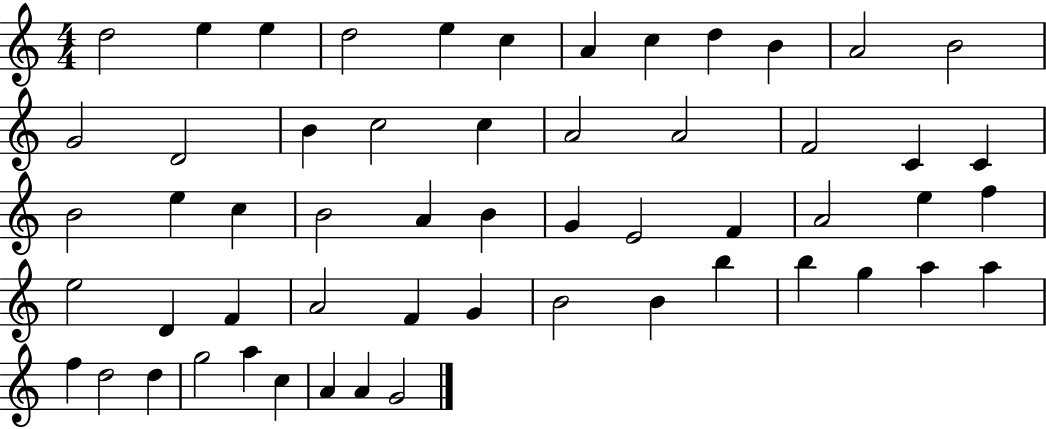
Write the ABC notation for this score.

X:1
T:
M:4/4
L:1/8
K:C
d4 e2 e2 | d4 e2 c2 | A2 c2 d2 B2 | A4 B4 |
G4 D4 | B2 c4 c2 | A4 A4 | F4 C2 C2 |
B4 e2 c2 | B4 A2 B2 | G2 E4 F2 | A4 e2 f2 |
e4 D2 F2 | A4 F2 G2 | B4 B2 b2 | b2 g2 a2 a2 |
f2 d4 d2 | g4 a2 c2 | A2 A2 G4 |]